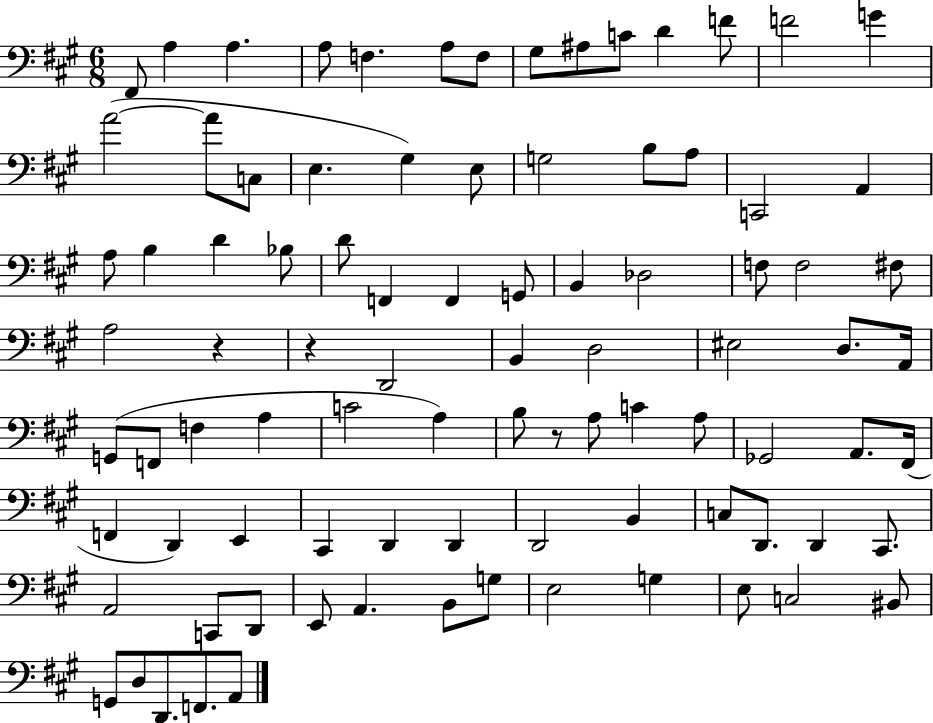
X:1
T:
M:6/8
L:1/8
K:A clef=bass
F,, A,2 A,3 | A, =F,3 A, =F, | G, ^A, =C D2 =F | =F4 =G2 |
(A4- A =C, | E,3 G,2) E, | =G,4 B, A, | =C,,4 A,,2 |
A, B,2 D2 _B, | D =F,,2 =F,,2 =G,, | B,,2 _D,4 | =F, =F,4 ^F, |
A,4 z2 | z2 D,,4 | B,,2 D,4 | ^E,4 D,3/2 A,,/2 |
(=G,, =F,, =F,2 A,2 | =C4 A,2) | B, z A, =C2 A, | _G,,4 A,,3/2 (F,,/2 |
=F,,2 D,,2) E,,2 | C,,2 D,,2 D,,2 | D,,4 B,,2 | =C, D,,3/2 D,,2 ^C,,3/2 |
A,,4 =C,, D,, | E,, A,,3 B,, =G, | E,4 =G,2 | E, =C,4 ^B,, |
=G,, D, D,,3/2 =F,,3/2 A,, |]